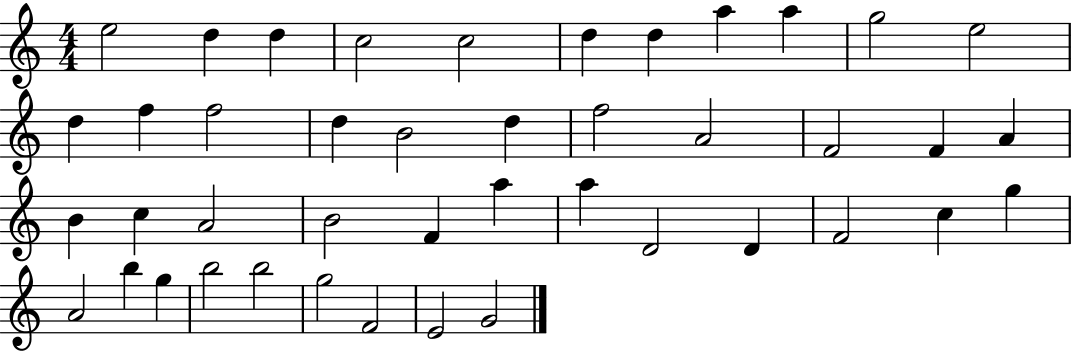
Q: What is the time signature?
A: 4/4